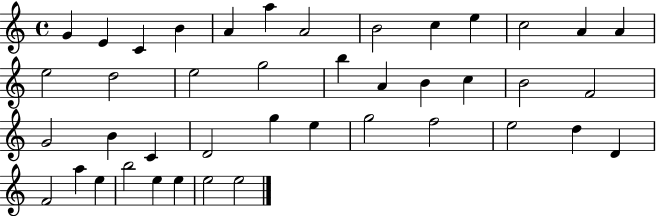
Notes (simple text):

G4/q E4/q C4/q B4/q A4/q A5/q A4/h B4/h C5/q E5/q C5/h A4/q A4/q E5/h D5/h E5/h G5/h B5/q A4/q B4/q C5/q B4/h F4/h G4/h B4/q C4/q D4/h G5/q E5/q G5/h F5/h E5/h D5/q D4/q F4/h A5/q E5/q B5/h E5/q E5/q E5/h E5/h